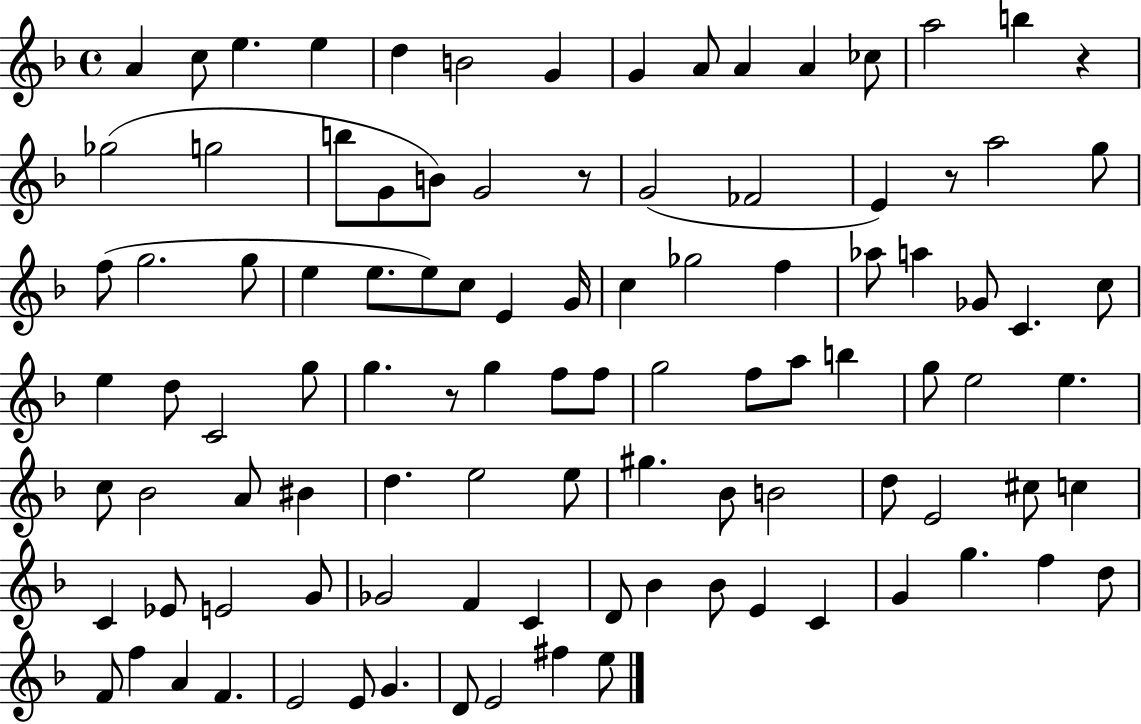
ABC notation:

X:1
T:
M:C
L:1/8
K:F
A2 c e3 e2 | d2 =B4 G2 | G2 A A2 A2 _c | a4 =b2 z2 |
(_g4 =g4 | =b G =B) G4 z | (G4 _F4 | E2) z a4 g |
(f g6 g | e2 e3/2 e) c E2 G/2 | c2 _g4 f2 | _a =a2 _G C3 c |
e2 d C4 g | g3 z g2 f f | g4 f a =b2 | g e4 e3 |
c B4 A ^B2 | d3 e4 e | ^g3 B =B4 | d E4 ^c =c2 |
C2 _E =E4 G | _G4 F2 C2 | D B2 B E2 C2 | G2 g3 f2 d |
F f2 A2 F3 | E4 E G3 | D E4 ^f2 e |]